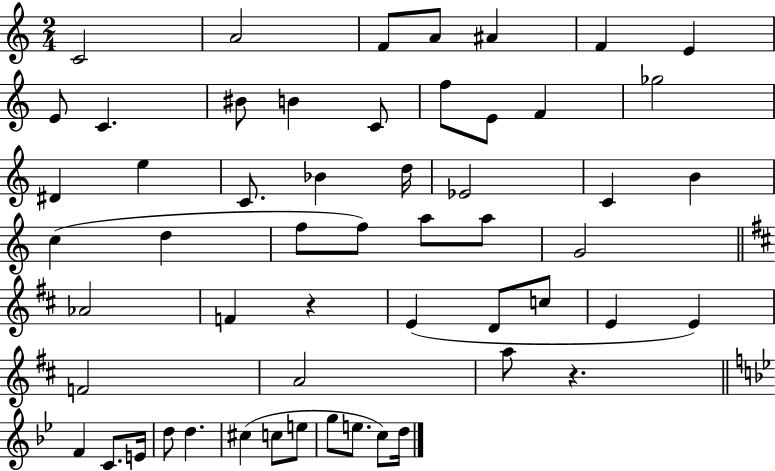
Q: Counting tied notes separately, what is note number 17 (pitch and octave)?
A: D#4